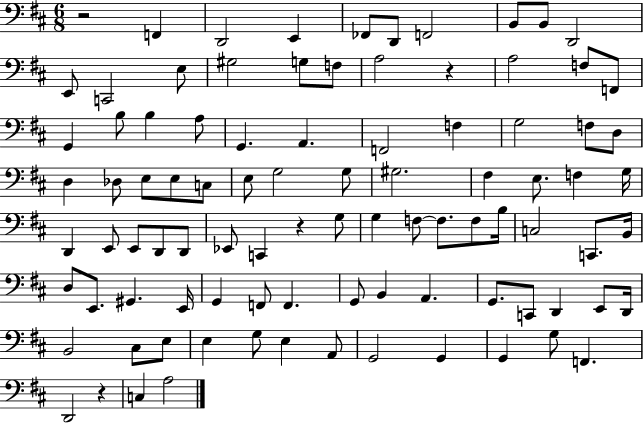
R/h F2/q D2/h E2/q Fb2/e D2/e F2/h B2/e B2/e D2/h E2/e C2/h E3/e G#3/h G3/e F3/e A3/h R/q A3/h F3/e F2/e G2/q B3/e B3/q A3/e G2/q. A2/q. F2/h F3/q G3/h F3/e D3/e D3/q Db3/e E3/e E3/e C3/e E3/e G3/h G3/e G#3/h. F#3/q E3/e. F3/q G3/s D2/q E2/e E2/e D2/e D2/e Eb2/e C2/q R/q G3/e G3/q F3/e F3/e. F3/e B3/s C3/h C2/e. B2/s D3/e E2/e. G#2/q. E2/s G2/q F2/e F2/q. G2/e B2/q A2/q. G2/e. C2/e D2/q E2/e D2/s B2/h C#3/e E3/e E3/q G3/e E3/q A2/e G2/h G2/q G2/q G3/e F2/q. D2/h R/q C3/q A3/h